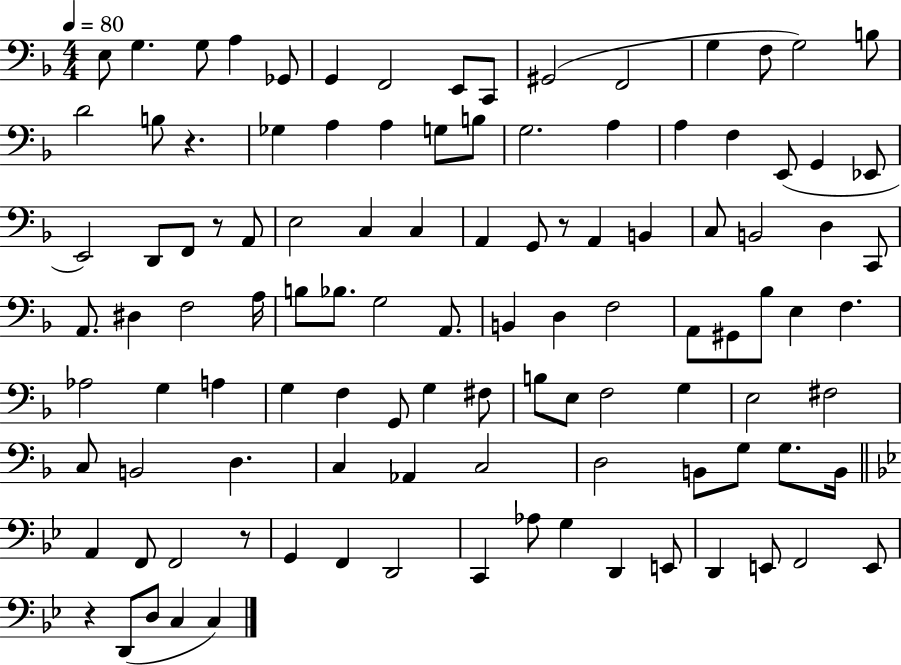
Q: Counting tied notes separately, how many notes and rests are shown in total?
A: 109